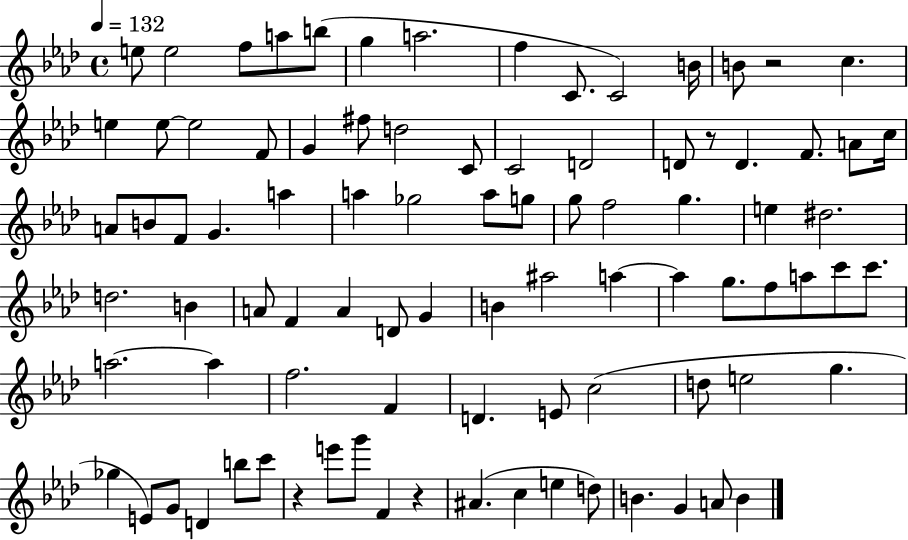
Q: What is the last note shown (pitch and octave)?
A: B4